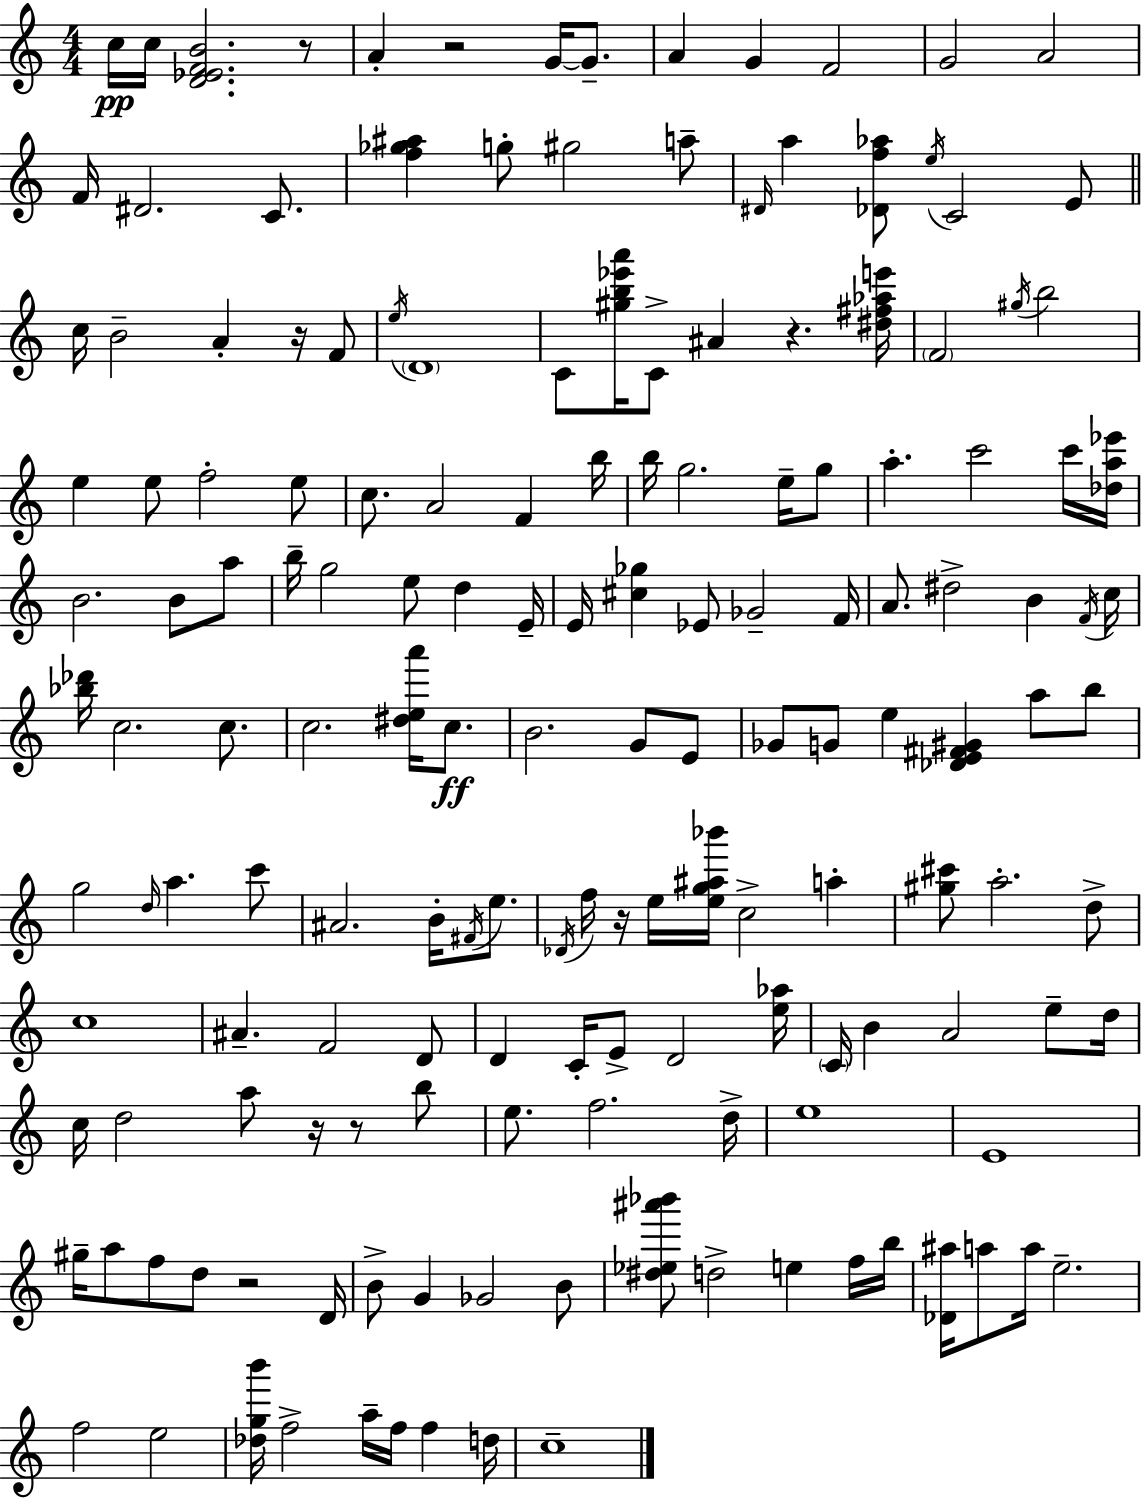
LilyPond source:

{
  \clef treble
  \numericTimeSignature
  \time 4/4
  \key c \major
  c''16\pp c''16 <d' ees' f' b'>2. r8 | a'4-. r2 g'16~ g'8.-- | a'4 g'4 f'2 | g'2 a'2 | \break f'16 dis'2. c'8. | <f'' ges'' ais''>4 g''8-. gis''2 a''8-- | \grace { dis'16 } a''4 <des' f'' aes''>8 \acciaccatura { e''16 } c'2 e'8 | \bar "||" \break \key a \minor c''16 b'2-- a'4-. r16 f'8 | \acciaccatura { e''16 } \parenthesize d'1 | c'8 <gis'' b'' ees''' a'''>16 c'8-> ais'4 r4. <dis'' fis'' aes'' e'''>16 | \parenthesize f'2 \acciaccatura { gis''16 } b''2 | \break e''4 e''8 f''2-. e''8 | c''8. a'2 f'4 b''16 | b''16 g''2. e''16-- g''8 | a''4.-. c'''2 c'''16 <des'' a'' ees'''>16 | \break b'2. b'8 a''8 | b''16-- g''2 e''8 d''4 e'16-- | e'16 <cis'' ges''>4 ees'8 ges'2-- f'16 | a'8. dis''2-> b'4 \acciaccatura { f'16 } c''16 | \break <bes'' des'''>16 c''2. c''8. | c''2. <dis'' e'' a'''>16 c''8.\ff | b'2. g'8 e'8 | ges'8 g'8 e''4 <des' e' fis' gis'>4 a''8 b''8 | \break g''2 \grace { d''16 } a''4. c'''8 | ais'2. b'16-. \acciaccatura { fis'16 } e''8. | \acciaccatura { des'16 } f''16 r16 e''16 <e'' g'' ais'' bes'''>16 c''2-> a''4-. | <gis'' cis'''>8 a''2.-. d''8-> | \break c''1 | ais'4.-- f'2 d'8 | d'4 c'16-. e'8-> d'2 <e'' aes''>16 | \parenthesize c'16 b'4 a'2 e''8-- d''16 | \break c''16 d''2 a''8 r16 r8 b''8 | e''8. f''2. d''16-> | e''1 | e'1 | \break gis''16-- a''8 f''8 d''8 r2 d'16 | b'8-> g'4 ges'2 b'8 | <dis'' ees'' ais''' bes'''>8 d''2-> e''4 f''16 b''16 | <des' ais''>16 a''8 a''16 e''2.-- | \break f''2 e''2 | <des'' g'' b'''>16 f''2-> a''16-- f''16 f''4 d''16 | c''1-- | \bar "|."
}